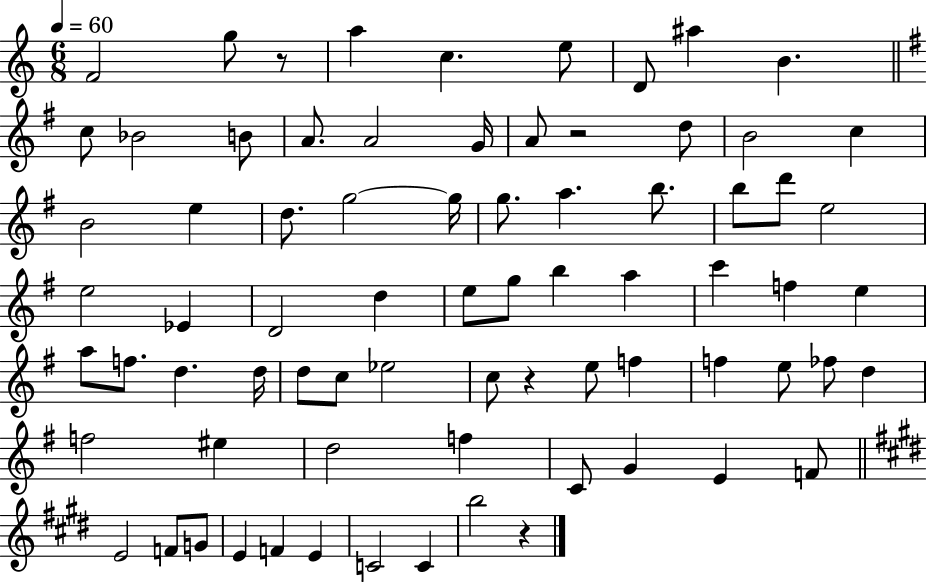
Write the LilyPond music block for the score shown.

{
  \clef treble
  \numericTimeSignature
  \time 6/8
  \key c \major
  \tempo 4 = 60
  f'2 g''8 r8 | a''4 c''4. e''8 | d'8 ais''4 b'4. | \bar "||" \break \key g \major c''8 bes'2 b'8 | a'8. a'2 g'16 | a'8 r2 d''8 | b'2 c''4 | \break b'2 e''4 | d''8. g''2~ g''16 | g''8. a''4. b''8. | b''8 d'''8 e''2 | \break e''2 ees'4 | d'2 d''4 | e''8 g''8 b''4 a''4 | c'''4 f''4 e''4 | \break a''8 f''8. d''4. d''16 | d''8 c''8 ees''2 | c''8 r4 e''8 f''4 | f''4 e''8 fes''8 d''4 | \break f''2 eis''4 | d''2 f''4 | c'8 g'4 e'4 f'8 | \bar "||" \break \key e \major e'2 f'8 g'8 | e'4 f'4 e'4 | c'2 c'4 | b''2 r4 | \break \bar "|."
}